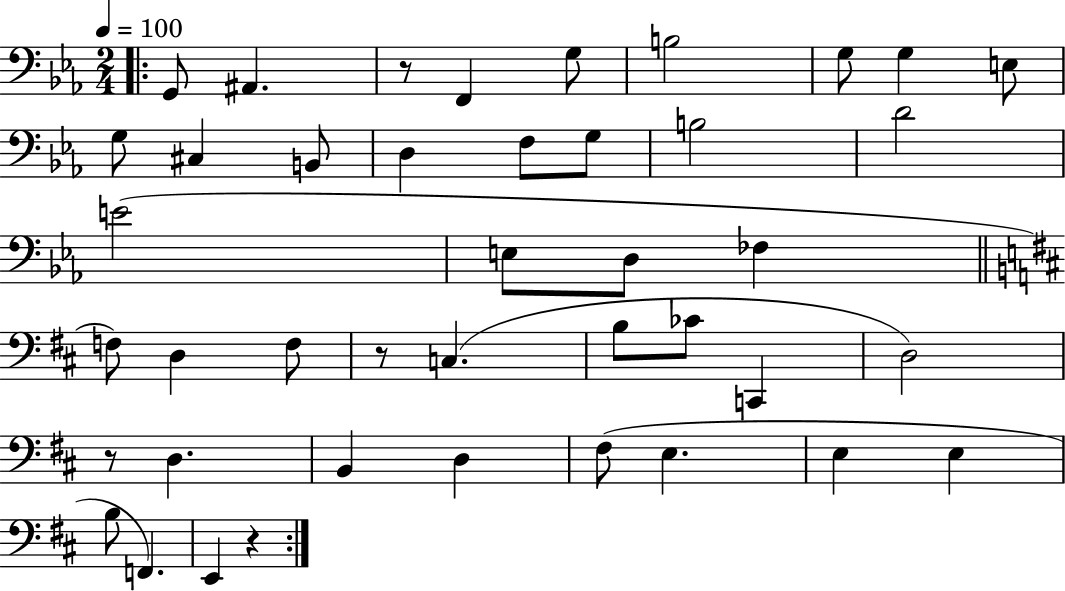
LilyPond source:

{
  \clef bass
  \numericTimeSignature
  \time 2/4
  \key ees \major
  \tempo 4 = 100
  \repeat volta 2 { \bar ".|:" g,8 ais,4. | r8 f,4 g8 | b2 | g8 g4 e8 | \break g8 cis4 b,8 | d4 f8 g8 | b2 | d'2 | \break e'2( | e8 d8 fes4 | \bar "||" \break \key d \major f8) d4 f8 | r8 c4.( | b8 ces'8 c,4 | d2) | \break r8 d4. | b,4 d4 | fis8( e4. | e4 e4 | \break b8 f,4.) | e,4 r4 | }
}